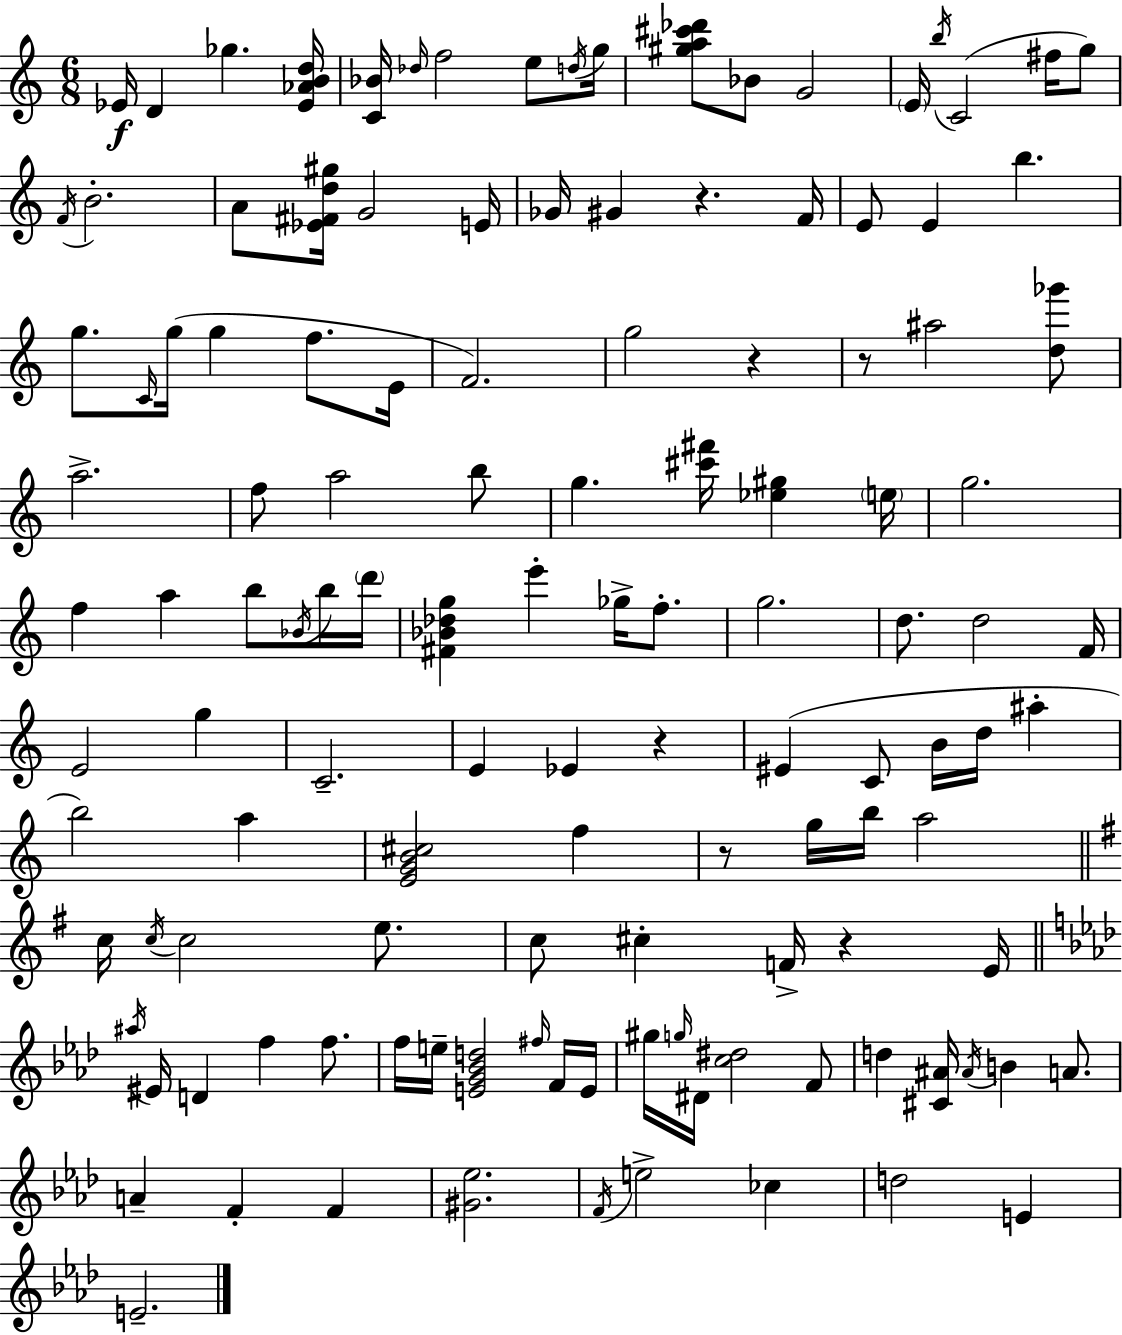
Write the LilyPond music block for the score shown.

{
  \clef treble
  \numericTimeSignature
  \time 6/8
  \key c \major
  ees'16\f d'4 ges''4. <ees' aes' b' d''>16 | <c' bes'>16 \grace { des''16 } f''2 e''8 \acciaccatura { d''16 } g''16 | <gis'' a'' cis''' des'''>8 bes'8 g'2 | \parenthesize e'16 \acciaccatura { b''16 }( c'2 fis''16 g''8) | \break \acciaccatura { f'16 } b'2.-. | a'8 <ees' fis' d'' gis''>16 g'2 e'16 | ges'16 gis'4 r4. f'16 | e'8 e'4 b''4. | \break g''8. \grace { c'16 } g''16( g''4 f''8. e'16 | f'2.) | g''2 r4 | r8 ais''2 <d'' ges'''>8 | \break a''2.-> | f''8 a''2 b''8 | g''4. <cis''' fis'''>16 <ees'' gis''>4 \parenthesize e''16 | g''2. | \break f''4 a''4 b''8 \acciaccatura { bes'16 } b''16 \parenthesize d'''16 | <fis' bes' des'' g''>4 e'''4-. ges''16-> f''8.-. | g''2. | d''8. d''2 f'16 | \break e'2 g''4 | c'2.-- | e'4 ees'4 r4 | eis'4( c'8 b'16 d''16 ais''4-. | \break b''2) a''4 | <e' g' b' cis''>2 f''4 | r8 g''16 b''16 a''2 | \bar "||" \break \key e \minor c''16 \acciaccatura { c''16 } c''2 e''8. | c''8 cis''4-. f'16-> r4 e'16 | \bar "||" \break \key f \minor \acciaccatura { ais''16 } eis'16 d'4 f''4 f''8. | f''16 e''16-- <e' g' bes' d''>2 \grace { fis''16 } f'16 e'16 | gis''16 \grace { g''16 } dis'16 <c'' dis''>2 f'8 | d''4 <cis' ais'>16 \acciaccatura { ais'16 } b'4 a'8. | \break a'4-- f'4-. f'4 | <gis' ees''>2. | \acciaccatura { f'16 } e''2-> ces''4 | d''2 e'4 | \break e'2.-- | \bar "|."
}